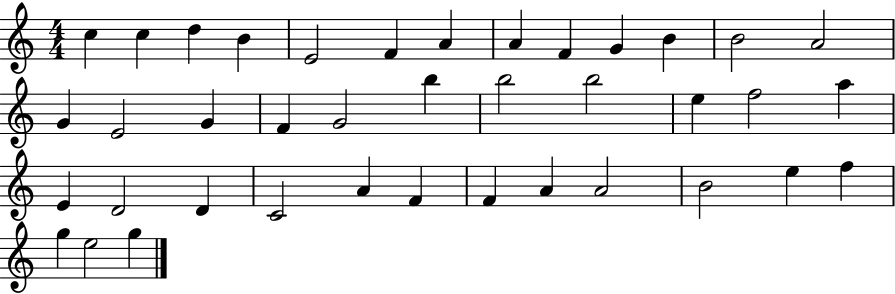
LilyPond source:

{
  \clef treble
  \numericTimeSignature
  \time 4/4
  \key c \major
  c''4 c''4 d''4 b'4 | e'2 f'4 a'4 | a'4 f'4 g'4 b'4 | b'2 a'2 | \break g'4 e'2 g'4 | f'4 g'2 b''4 | b''2 b''2 | e''4 f''2 a''4 | \break e'4 d'2 d'4 | c'2 a'4 f'4 | f'4 a'4 a'2 | b'2 e''4 f''4 | \break g''4 e''2 g''4 | \bar "|."
}